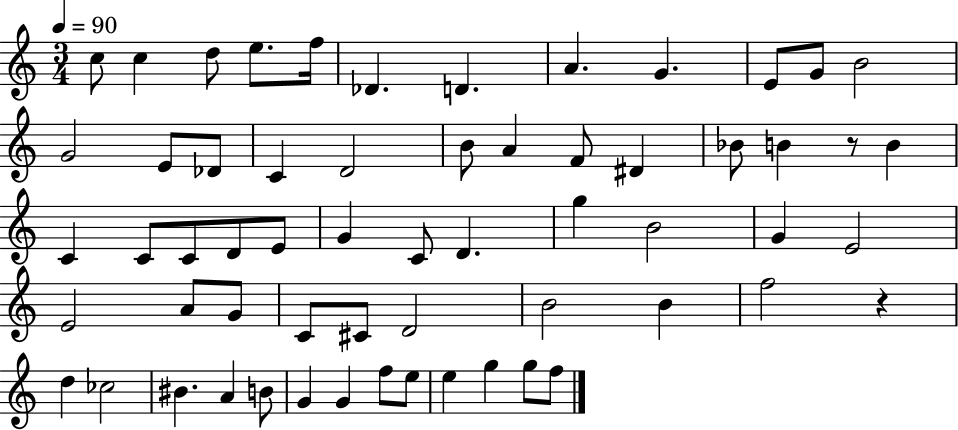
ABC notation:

X:1
T:
M:3/4
L:1/8
Q:1/4=90
K:C
c c2 d e3/2 f/2 | _D3 =D3 | A3 G3 | E G B4 |
G4 E _D | C2 D4 | B A2 F ^D2 | _B =B2 z =B2 |
C2 C C D E | G2 C D3 | g2 B4 | G2 E4 |
E4 A G | C ^C D4 | B4 B2 | f4 z2 |
d2 _c4 | ^B3 A2 =B | G2 G2 f e | e2 g2 g f |]